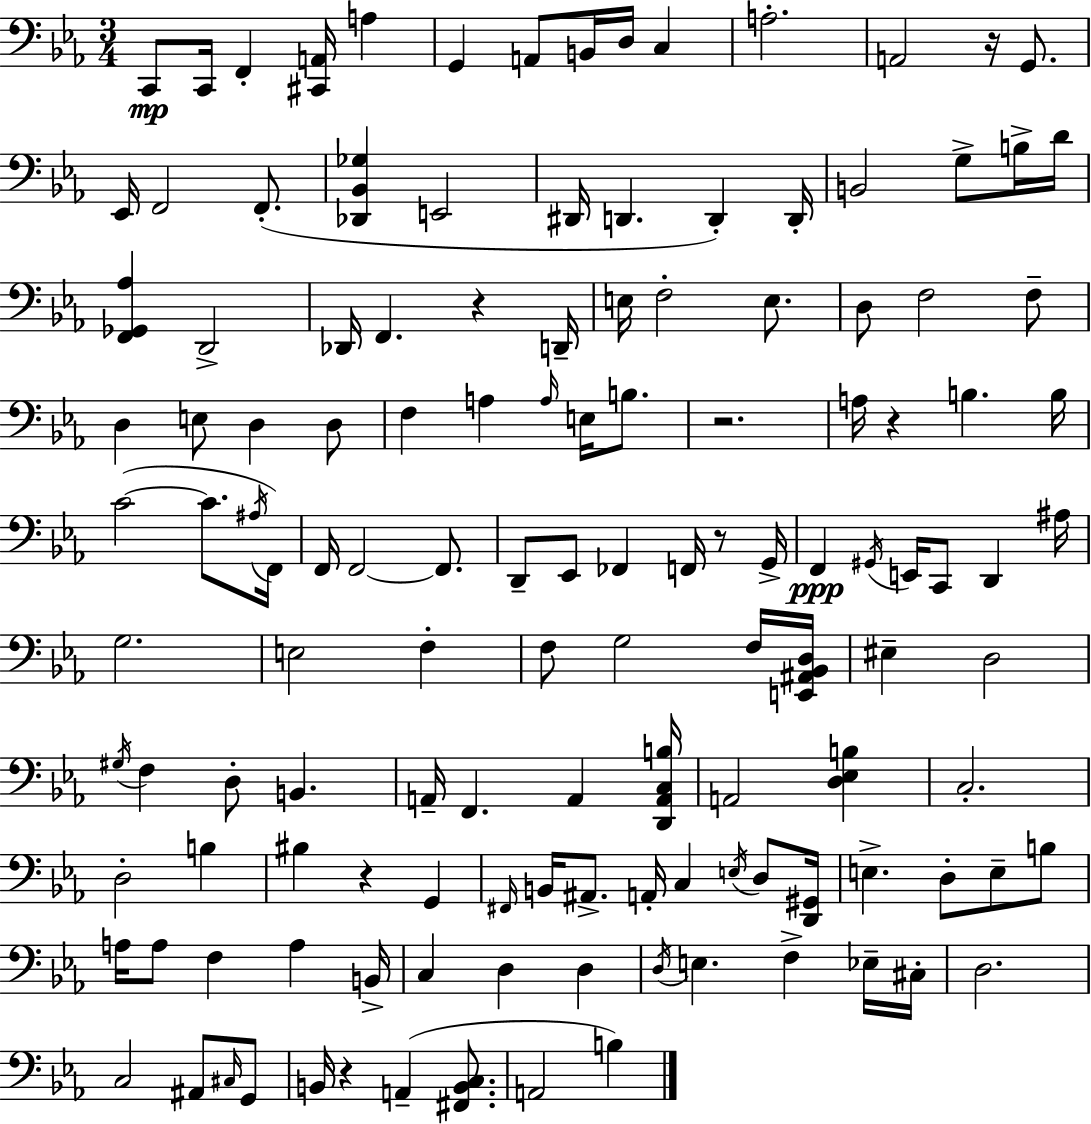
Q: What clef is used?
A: bass